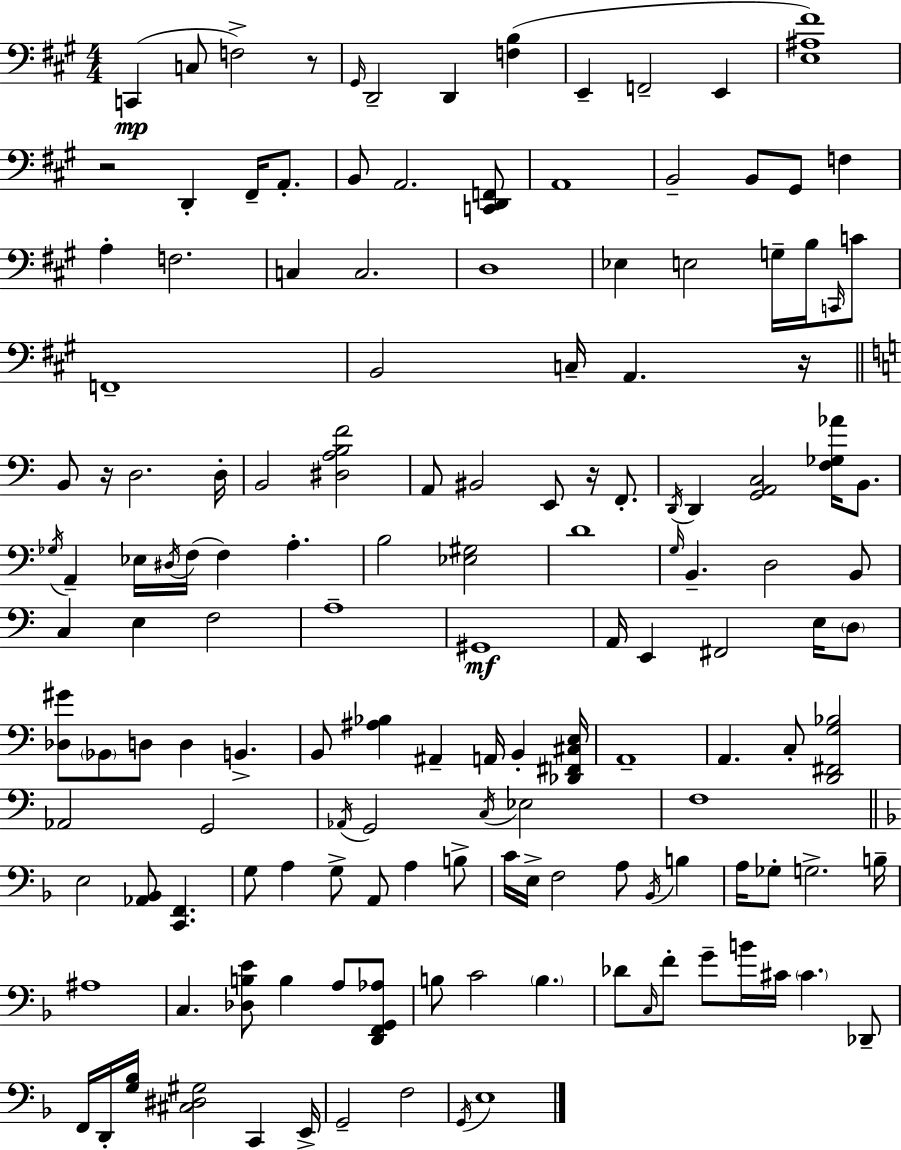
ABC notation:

X:1
T:
M:4/4
L:1/8
K:A clef=bass
(!mp!=C,,2 =C, !accent!=F,4) z | {G,,/2} !tenuto!D,,4 D,,2 ([=F,B,]2 | !tenuto!E,,2 !tenuto!=F,,4 E,,2 | [E,^A,F]8) |
z4 .D,,2 !tenuto!F,,/2 .A,,3/2 | B,, A,,6 [=C,,D,,=F,,] | A,,8 | !tenuto!B,,4 B,, G,, =F,2 |
.A,2 =F,6 | =C,2 =C,6 | D,8 | _E,2 =E,4 !tenuto!=G,/2 B,/2 {=C,,/2} =C |
!tenuto!=F,,8 | B,,4 !tenuto!=C,/2 A,,3 z/2 ||
K:C clef=bass
B,, z/2 D,6 .D,/2 | B,,4 [^D,A,B,F]4 | A,, ^B,,4 E,, z/2 .F,,3/2 | {/D,,/2} D,,2 [G,,A,,C,]4 [F,_G,_A]/2 B,,3/2 |
{/_G,/2} !tenuto!A,,2 _E,/2 {/^D,/2} (F,/2 F,2) .A,3 | B,4 [_E,^G,]4 | D8 | {G,/2} !tenuto!B,,3 D,4 B,, |
C,2 E,2 F,4 | !tenuto!A,8 | !mf!^G,,8 | A,,/2 E,,2 ^F,,4 E,/2 D, |
[_D,^G] _B,, =D, =D,2 !accent!=B,,3 | B,, [^A,_B,]2 !tenuto!^A,,2 =A,,/2 .=B,,2 [_D,,^F,,^C,E,]/2 | !tenuto!A,,8 | A,,3 .C, [D,,^F,,G,_B,]4 |
_A,,4 G,,4 | {/_A,,/2} G,,4 {/C,/2} _E,4 | F,8 ||
K:F clef=bass
E,4 [_A,,B,,] [C,,F,,]3 | G, A,2 !accent!G, A,, A,2 !accent!=B, | C/2 !accent!E,/2 F,4 A, {/B,,/2} =B,2 | A,/2 ._G, !accent!=G,6 !tenuto!=B,/2 |
^A,8 | C,3 [_D,=B,E] =B,2 A, [=D,,F,,G,,_A,] | =B, C4 =B,3 | _D {C,/2} .F !tenuto!G =B/2 ^C/2 ^C3 !tenuto!_D,, |
F,,/2 .D,,/2 [G,B,]/2 [^C,^D,^G,]4 =C,,2 !accent!E,,/2 | !tenuto!G,,4 F,4 | {/G,,/2} E,8 |]